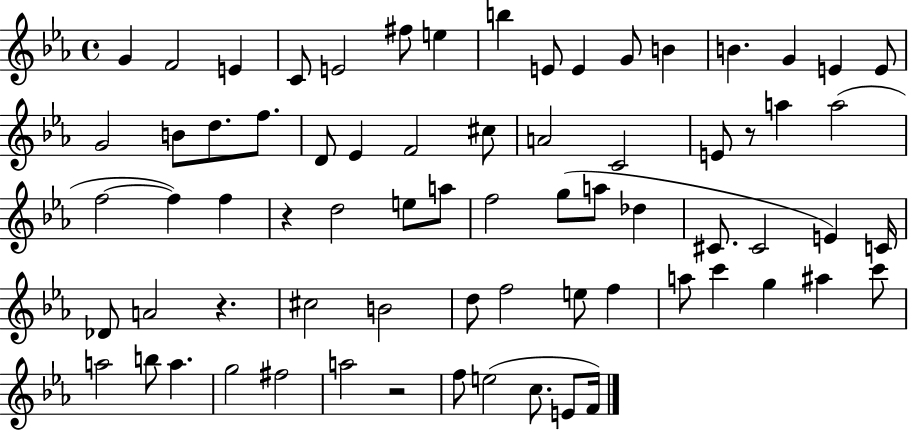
X:1
T:
M:C
L:1/8
K:Eb
G2 F4 =E2 | C =E4 ^f =e2 | =b2 =E =E2 G =B2 | =B3 G2 =E2 =E |
G4 =B d3/2 f3/2 | D E2 F4 ^c | =A4 C4 | =E z =a2 (=a4 |
f4- f2) f2 | z2 d4 =e =a | f4 (g =a _d2 | ^C3/2 ^C4 =E2) =C/2 |
_D =A4 z3 | ^c4 =B4 | d f4 =e f2 | =a c'2 g2 ^a2 c' |
=a4 =b =a3 | g4 ^f4 | =a4 z4 | f (=e4 c3/2 =E F/2) |]